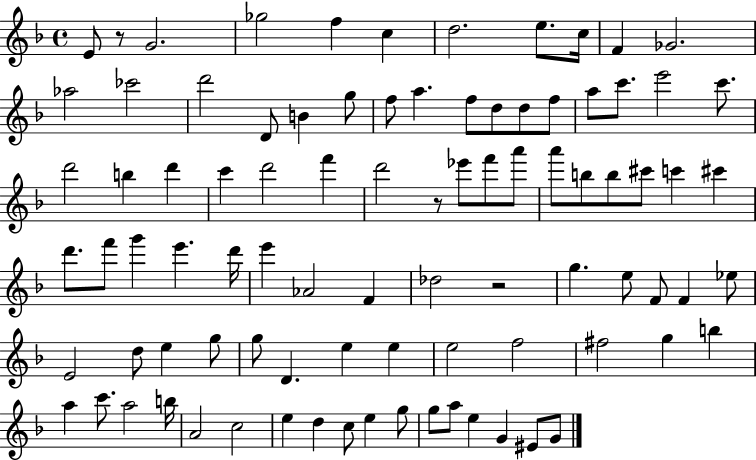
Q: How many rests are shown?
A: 3